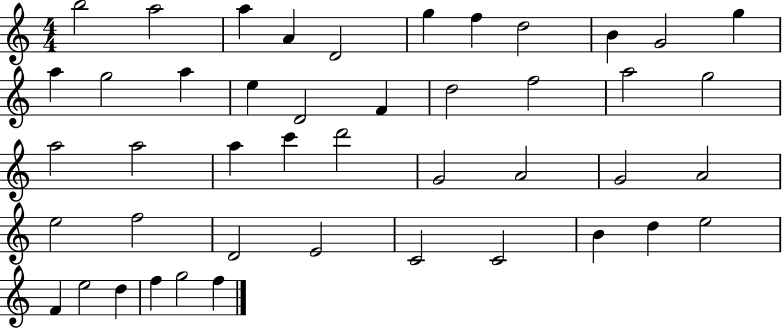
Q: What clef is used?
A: treble